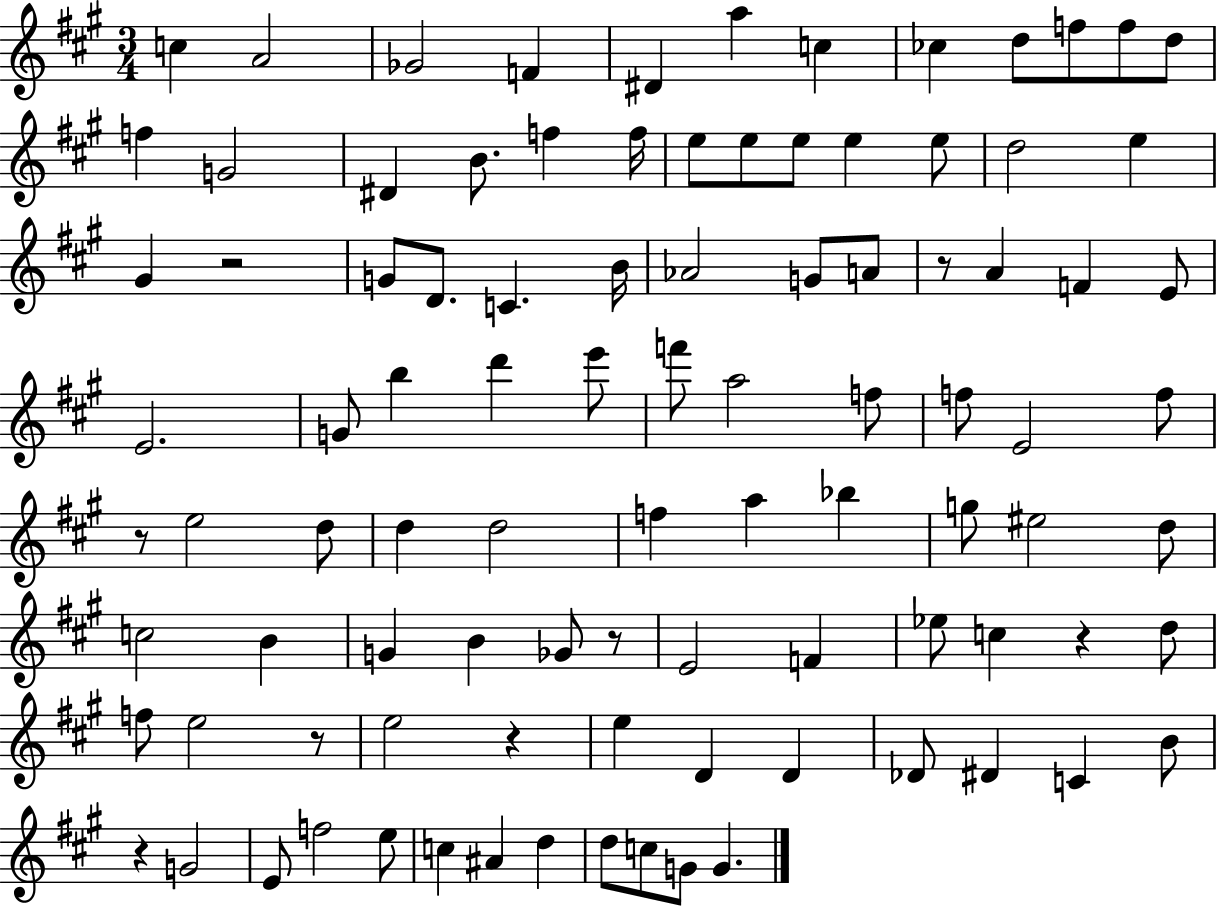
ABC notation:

X:1
T:
M:3/4
L:1/8
K:A
=c2 A4 | _G4 =F2 | ^D2 a2 =c2 | _c2 d =f =f d |
=f2 =G4 | ^D2 B3/2 =f2 =f/2 | e e e e2 e | d4 e2 |
G2 z4 | =G D3/2 =C3 B/2 | _A4 =G =A | z A2 =F2 E |
E6 | =G b2 d'2 e' | =f' a4 =f | =f E4 =f |
z e4 d | d2 d4 | =f2 a2 _b2 | =g ^e4 d |
=c4 B2 | =G2 B2 _G z | E4 =F2 | _e =c2 z2 d |
=f e4 z | e4 z2 | e2 D2 D2 | _D ^D2 =C2 B |
z2 =G4 | E =f4 e | =c2 ^A2 d2 | d =c =G =G3 |]